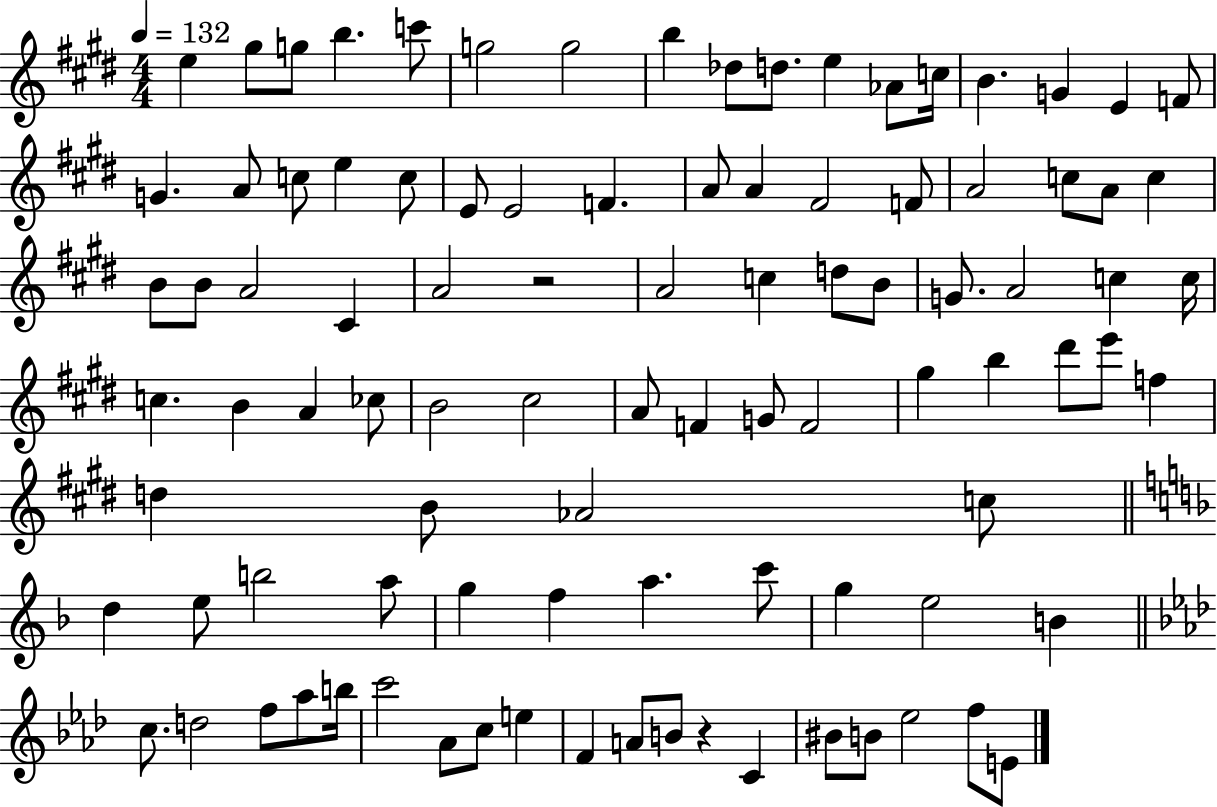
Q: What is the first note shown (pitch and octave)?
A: E5